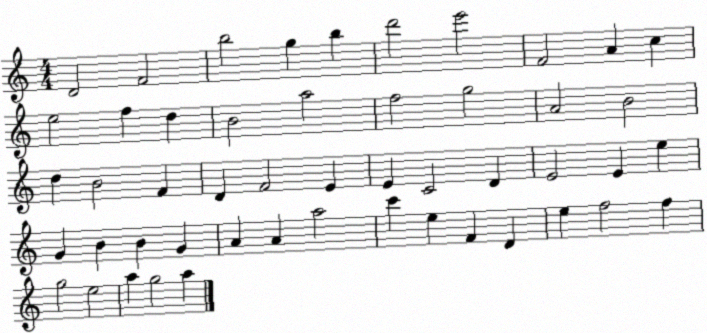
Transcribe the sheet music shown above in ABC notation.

X:1
T:
M:4/4
L:1/8
K:C
D4 F4 | b4 g2 b2 | d'4 e'4 | F4 A2 c2 |
e4 f2 d2 | B4 a4 | f4 g4 | A4 B4 |
d2 B4 F2 | D2 F4 E2 | E2 C4 D2 | E4 E2 e2 |
G2 B2 B2 G2 | A2 A2 a4 | c'2 e2 F2 D2 | e2 f4 f2 |
g4 e4 | a2 g4 a2 |]